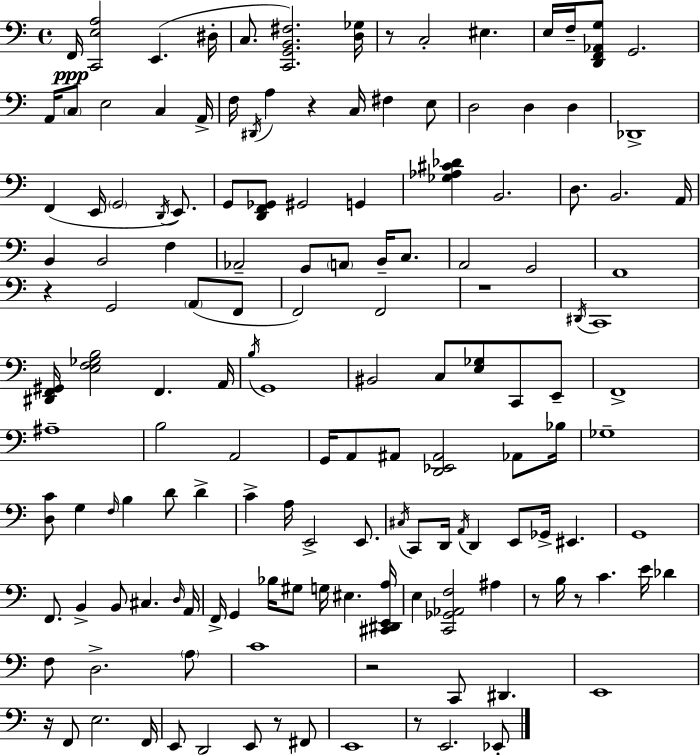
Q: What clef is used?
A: bass